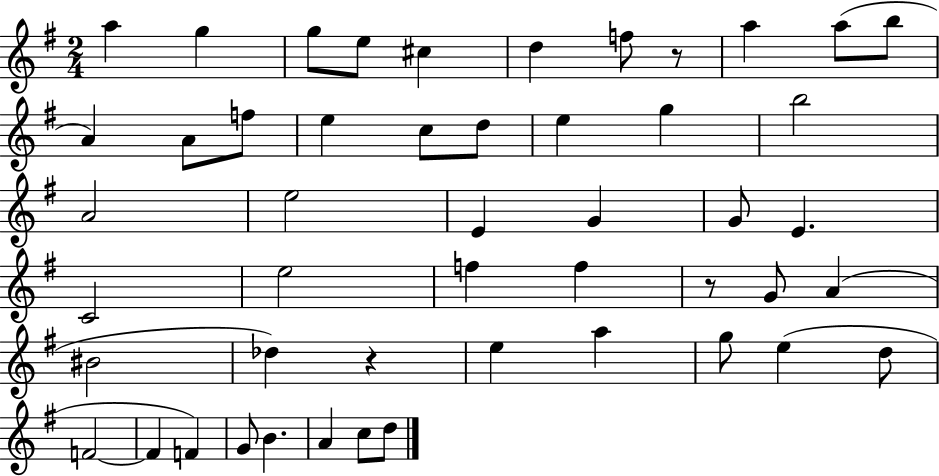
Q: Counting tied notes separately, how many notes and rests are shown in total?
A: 49